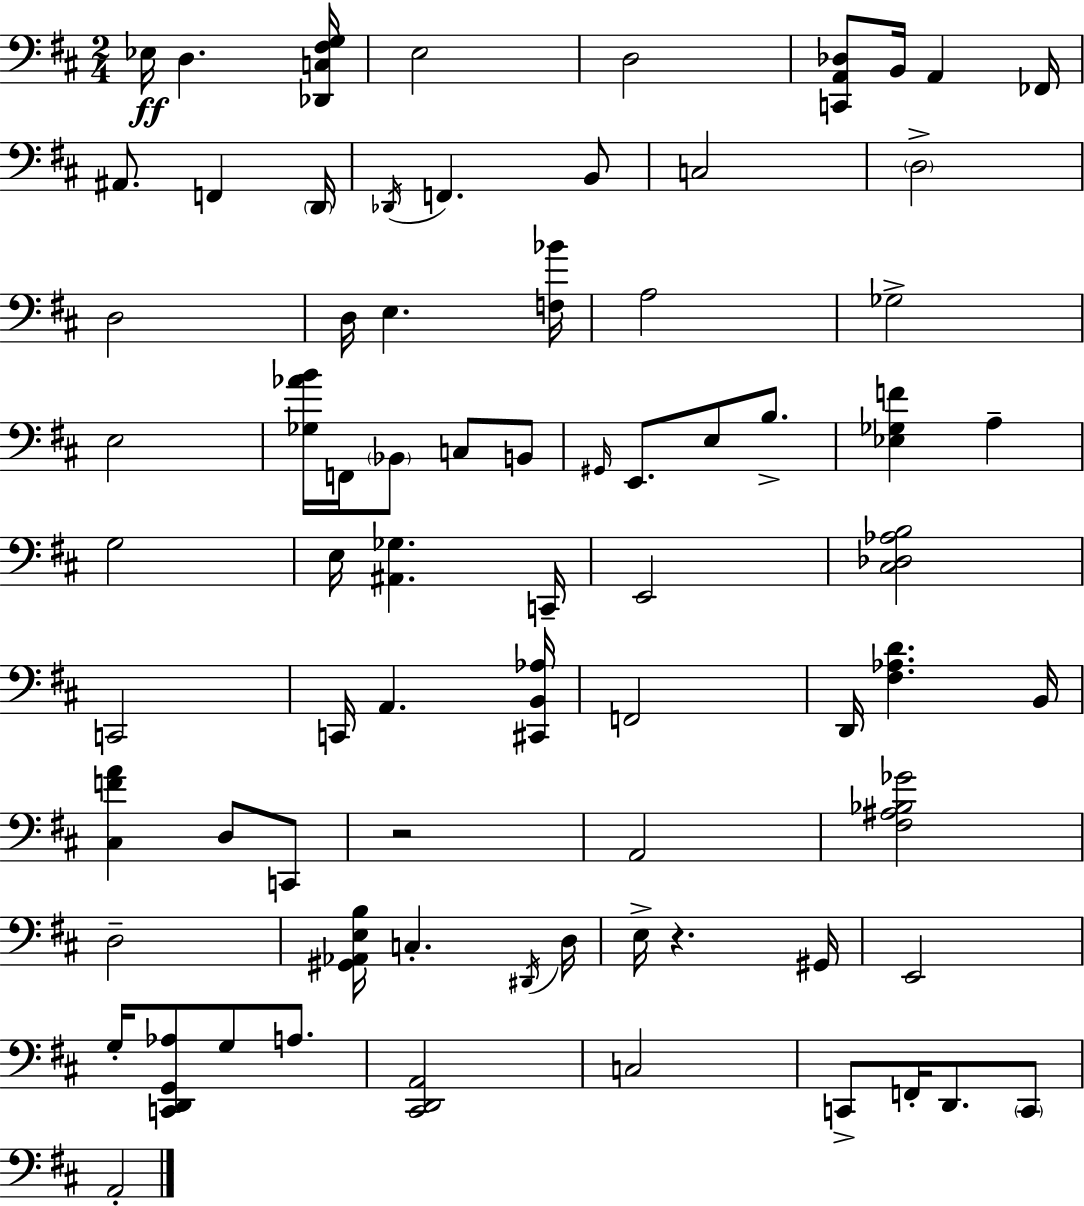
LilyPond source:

{
  \clef bass
  \numericTimeSignature
  \time 2/4
  \key d \major
  ees16\ff d4. <des, c fis g>16 | e2 | d2 | <c, a, des>8 b,16 a,4 fes,16 | \break ais,8. f,4 \parenthesize d,16 | \acciaccatura { des,16 } f,4. b,8 | c2 | \parenthesize d2-> | \break d2 | d16 e4. <f bes'>16 | a2 | ges2-> | \break e2 | <ges aes' b'>16 f,16 \parenthesize bes,8 c8 b,8 | \grace { gis,16 } e,8. e8 b8.-> | <ees ges f'>4 a4-- | \break g2 | e16 <ais, ges>4. c,16-- | e,2 | <cis des aes b>2 | \break c,2 | c,16 a,4. <cis, b, aes>16 | f,2 | d,16 <fis aes d'>4. b,16 | \break <cis f' a'>4 d8 c,8 | r2 | a,2 | <fis ais bes ges'>2 | \break d2-- | <gis, aes, e b>16 c4.-. \acciaccatura { dis,16 } d16 | e16-> r4. gis,16 | e,2 | \break g16-. <c, d, g, aes>8 g8 a8. | <cis, d, a,>2 | c2 | c,8-> f,16-. d,8. \parenthesize c,8 | \break a,2-. | \bar "|."
}